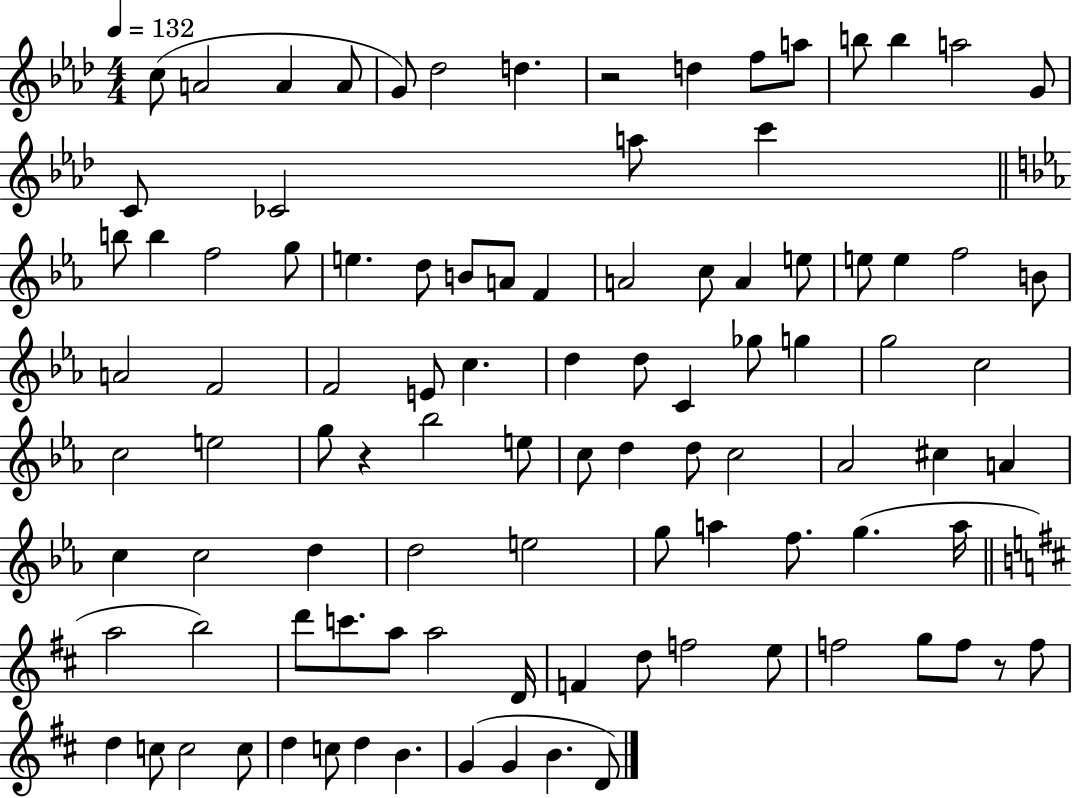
{
  \clef treble
  \numericTimeSignature
  \time 4/4
  \key aes \major
  \tempo 4 = 132
  c''8( a'2 a'4 a'8 | g'8) des''2 d''4. | r2 d''4 f''8 a''8 | b''8 b''4 a''2 g'8 | \break c'8 ces'2 a''8 c'''4 | \bar "||" \break \key c \minor b''8 b''4 f''2 g''8 | e''4. d''8 b'8 a'8 f'4 | a'2 c''8 a'4 e''8 | e''8 e''4 f''2 b'8 | \break a'2 f'2 | f'2 e'8 c''4. | d''4 d''8 c'4 ges''8 g''4 | g''2 c''2 | \break c''2 e''2 | g''8 r4 bes''2 e''8 | c''8 d''4 d''8 c''2 | aes'2 cis''4 a'4 | \break c''4 c''2 d''4 | d''2 e''2 | g''8 a''4 f''8. g''4.( a''16 | \bar "||" \break \key b \minor a''2 b''2) | d'''8 c'''8. a''8 a''2 d'16 | f'4 d''8 f''2 e''8 | f''2 g''8 f''8 r8 f''8 | \break d''4 c''8 c''2 c''8 | d''4 c''8 d''4 b'4. | g'4( g'4 b'4. d'8) | \bar "|."
}